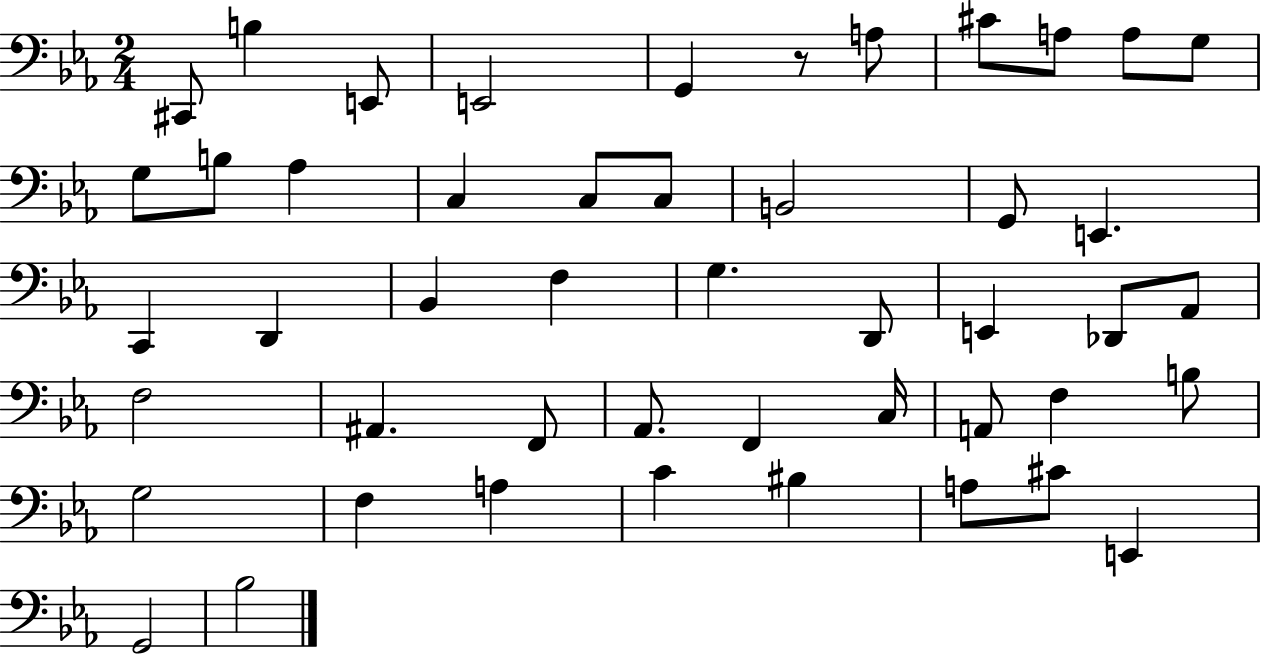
{
  \clef bass
  \numericTimeSignature
  \time 2/4
  \key ees \major
  cis,8 b4 e,8 | e,2 | g,4 r8 a8 | cis'8 a8 a8 g8 | \break g8 b8 aes4 | c4 c8 c8 | b,2 | g,8 e,4. | \break c,4 d,4 | bes,4 f4 | g4. d,8 | e,4 des,8 aes,8 | \break f2 | ais,4. f,8 | aes,8. f,4 c16 | a,8 f4 b8 | \break g2 | f4 a4 | c'4 bis4 | a8 cis'8 e,4 | \break g,2 | bes2 | \bar "|."
}